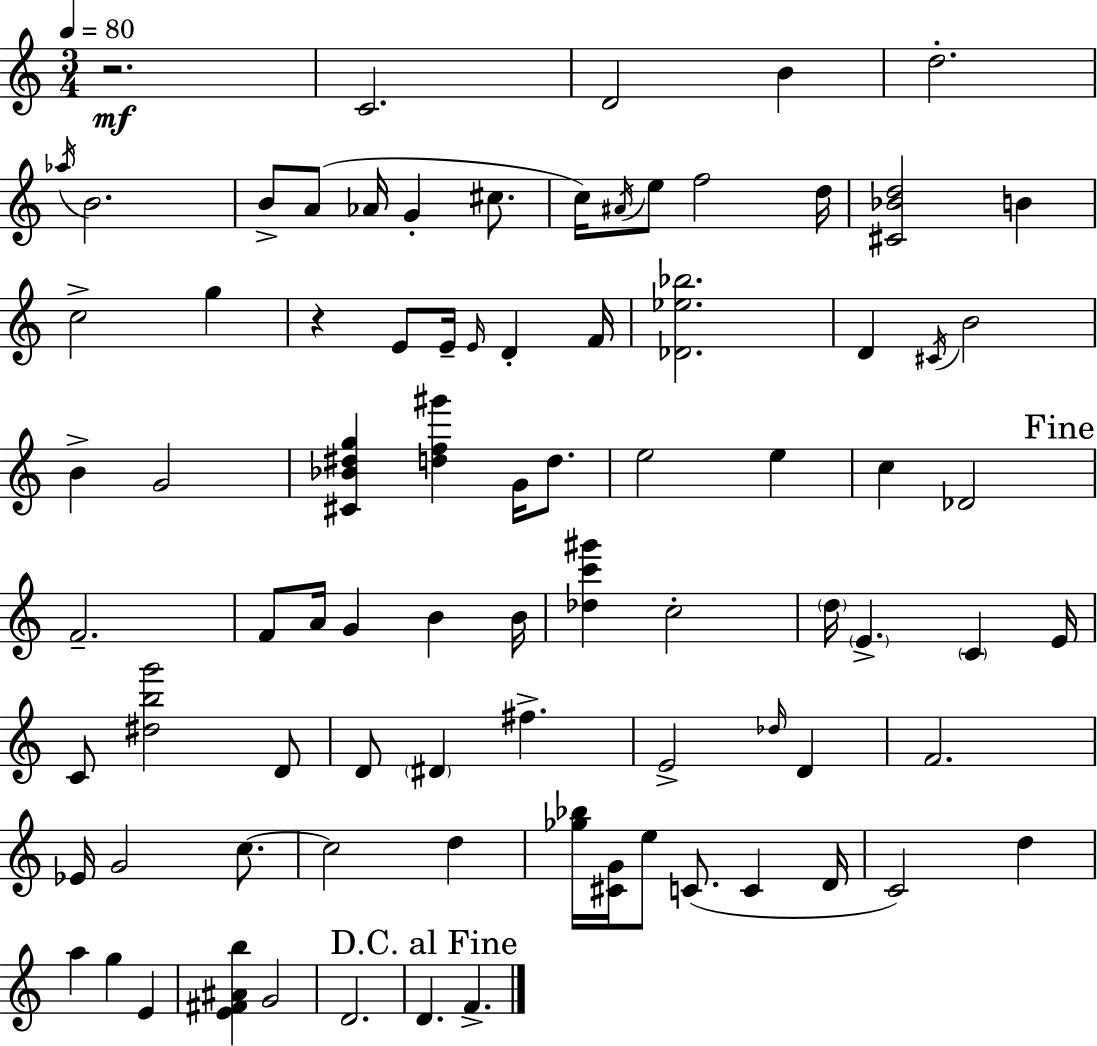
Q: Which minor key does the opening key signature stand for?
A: A minor